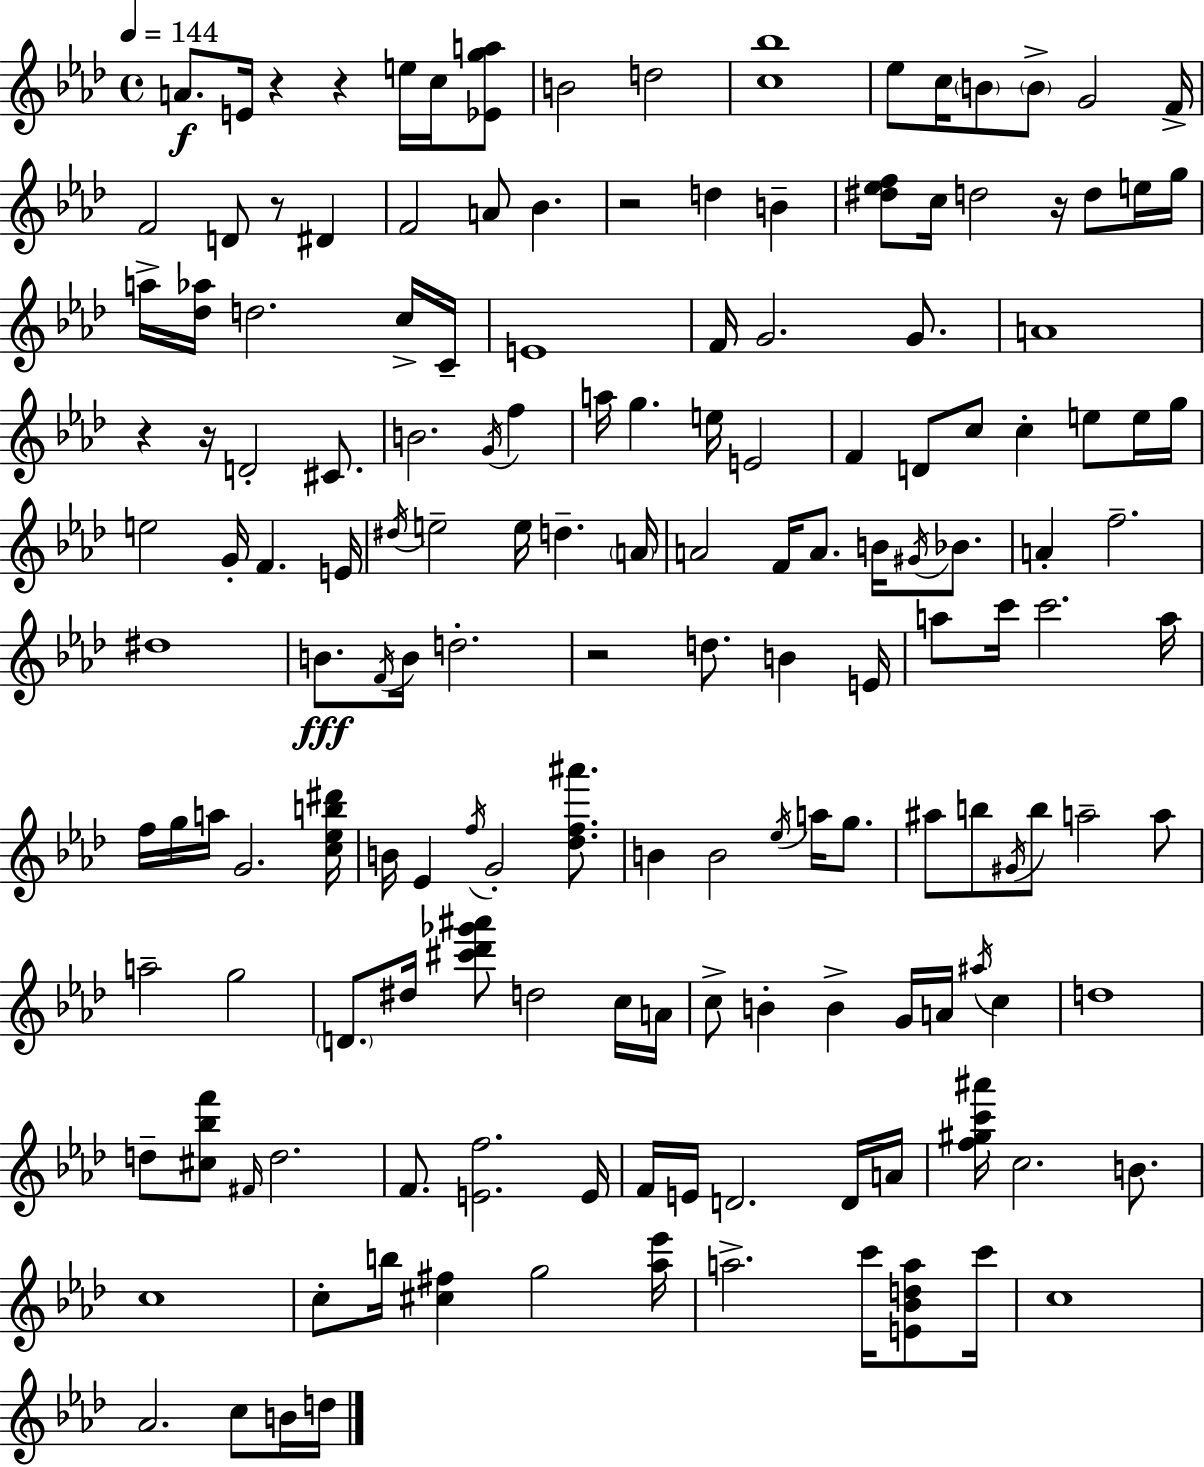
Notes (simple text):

A4/e. E4/s R/q R/q E5/s C5/s [Eb4,G5,A5]/e B4/h D5/h [C5,Bb5]/w Eb5/e C5/s B4/e B4/e G4/h F4/s F4/h D4/e R/e D#4/q F4/h A4/e Bb4/q. R/h D5/q B4/q [D#5,Eb5,F5]/e C5/s D5/h R/s D5/e E5/s G5/s A5/s [Db5,Ab5]/s D5/h. C5/s C4/s E4/w F4/s G4/h. G4/e. A4/w R/q R/s D4/h C#4/e. B4/h. {G4/s} F5/q A5/s G5/q. E5/s E4/h F4/q D4/e C5/e C5/q E5/e E5/s G5/s E5/h G4/s F4/q. E4/s {D#5/s} E5/h E5/s D5/q. A4/s A4/h F4/s A4/e. B4/s {G#4/s} Bb4/e. A4/q F5/h. D#5/w B4/e. {F4/s} B4/s D5/h. R/h D5/e. B4/q E4/s A5/e C6/s C6/h. A5/s F5/s G5/s A5/s G4/h. [C5,Eb5,B5,D#6]/s B4/s Eb4/q {F5/s} G4/h [Db5,F5,A#6]/e. B4/q B4/h {Eb5/s} A5/s G5/e. A#5/e B5/e {G#4/s} B5/e A5/h A5/e A5/h G5/h D4/e. D#5/s [C#6,Db6,Gb6,A#6]/e D5/h C5/s A4/s C5/e B4/q B4/q G4/s A4/s {A#5/s} C5/q D5/w D5/e [C#5,Bb5,F6]/e {F#4/s} D5/h. F4/e. [E4,F5]/h. E4/s F4/s E4/s D4/h. D4/s A4/s [F5,G#5,C6,A#6]/s C5/h. B4/e. C5/w C5/e B5/s [C#5,F#5]/q G5/h [Ab5,Eb6]/s A5/h. C6/s [E4,Bb4,D5,A5]/e C6/s C5/w Ab4/h. C5/e B4/s D5/s